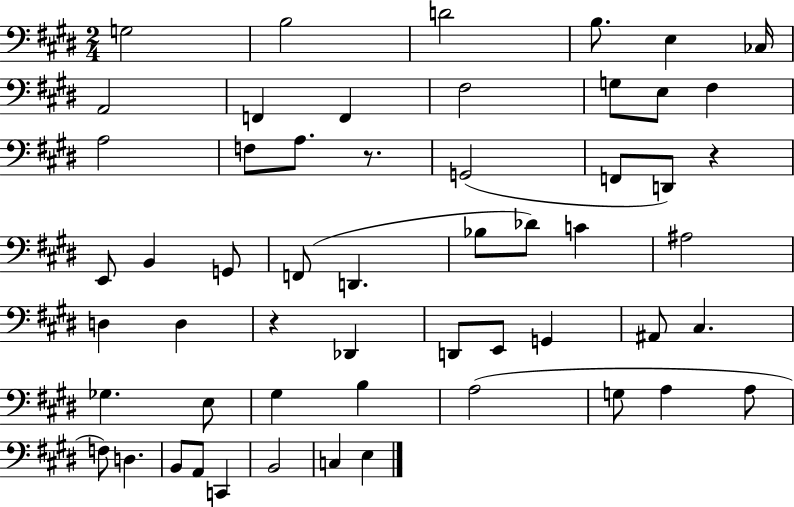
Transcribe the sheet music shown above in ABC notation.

X:1
T:
M:2/4
L:1/8
K:E clef=bass
=G,4 | B,4 | =D4 | B,3/2 E,2 _C,/2 |
A,,4 | =F,,2 =F,,2 | F,4 | =G, E, F,2 |
A,4 | =F, A,3/2 z3/2 | (=G,,4 | =F,, =D,,) z2 |
E,, B,,2 =G,, | (=F,, =D,,3 | _B, _D) =C2 | ^A,4 |
=D,2 =D,2 | z2 _D,,2 | =D,, E,, =G,,2 | ^A,, C,3 |
_G,3 E, | G,2 B,2 | (A,4 | =G, A,2 A, |
=F,) =D,3 | B,, A,, =C,,2 | B,,4 | =C,2 E,2 |]